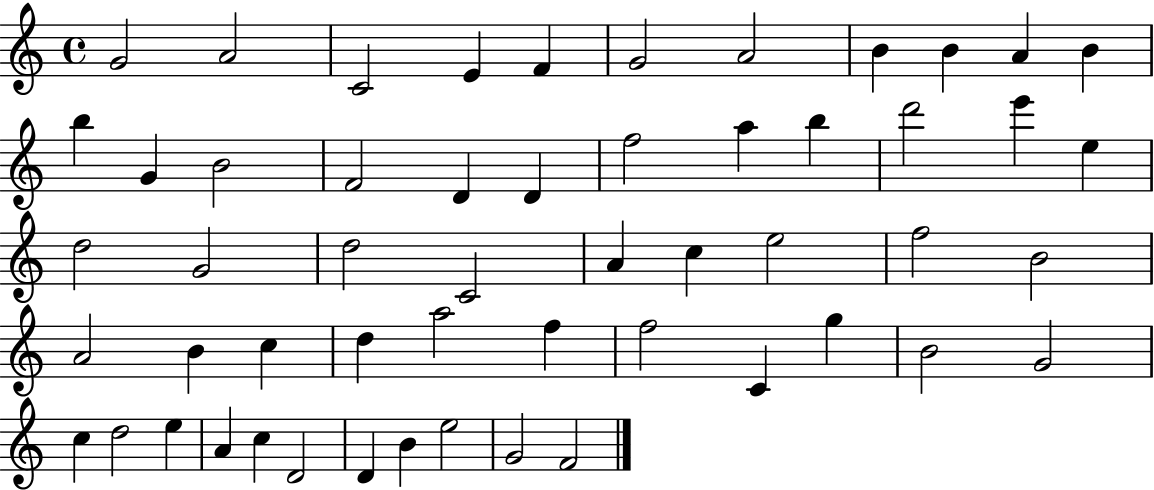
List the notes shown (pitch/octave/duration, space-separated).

G4/h A4/h C4/h E4/q F4/q G4/h A4/h B4/q B4/q A4/q B4/q B5/q G4/q B4/h F4/h D4/q D4/q F5/h A5/q B5/q D6/h E6/q E5/q D5/h G4/h D5/h C4/h A4/q C5/q E5/h F5/h B4/h A4/h B4/q C5/q D5/q A5/h F5/q F5/h C4/q G5/q B4/h G4/h C5/q D5/h E5/q A4/q C5/q D4/h D4/q B4/q E5/h G4/h F4/h